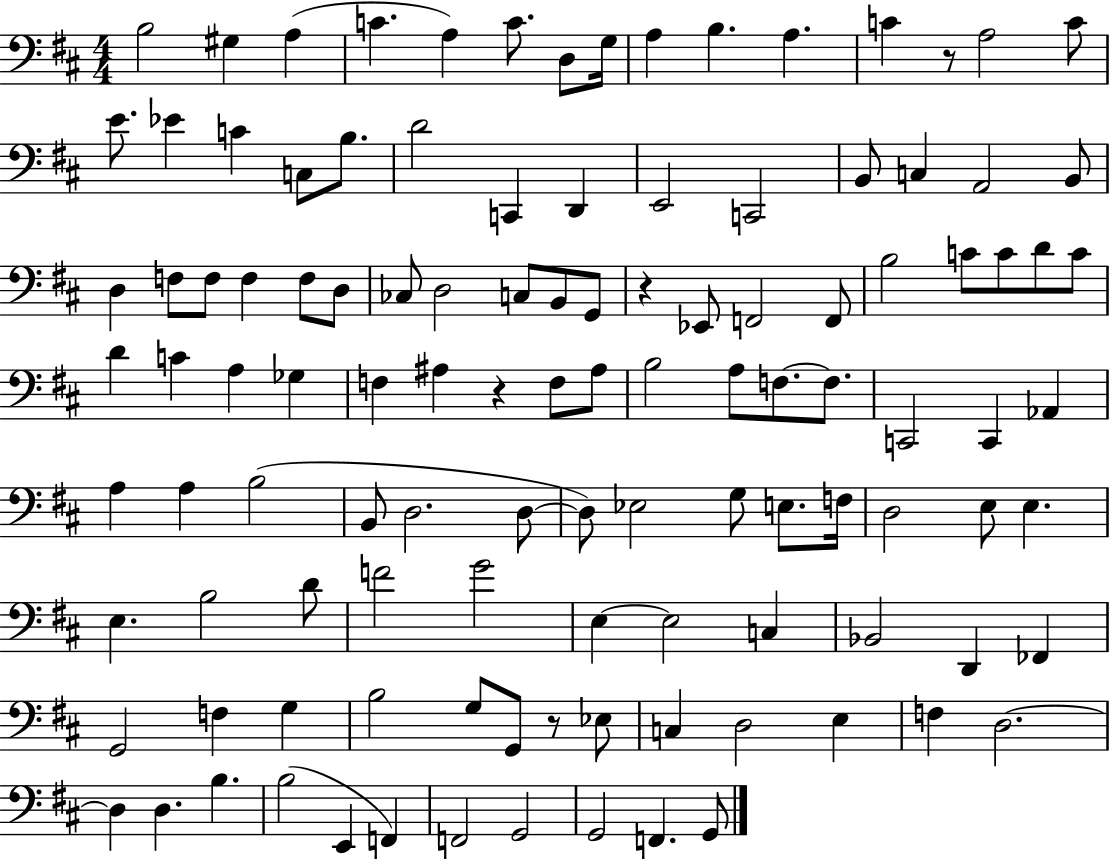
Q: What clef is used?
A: bass